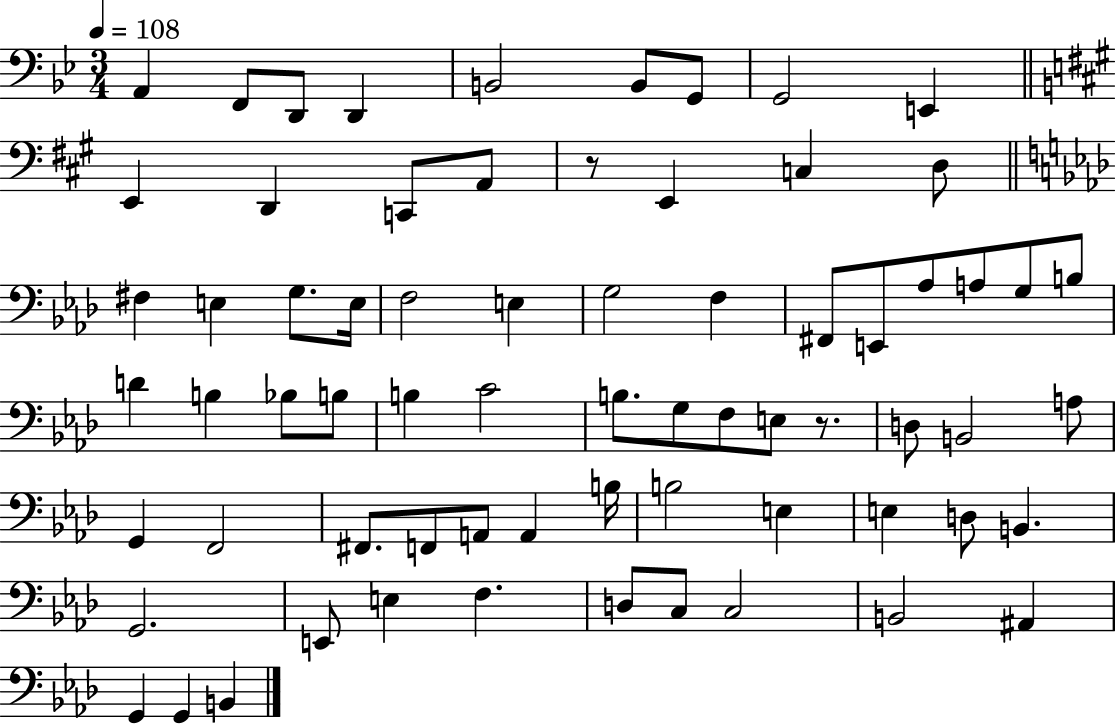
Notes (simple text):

A2/q F2/e D2/e D2/q B2/h B2/e G2/e G2/h E2/q E2/q D2/q C2/e A2/e R/e E2/q C3/q D3/e F#3/q E3/q G3/e. E3/s F3/h E3/q G3/h F3/q F#2/e E2/e Ab3/e A3/e G3/e B3/e D4/q B3/q Bb3/e B3/e B3/q C4/h B3/e. G3/e F3/e E3/e R/e. D3/e B2/h A3/e G2/q F2/h F#2/e. F2/e A2/e A2/q B3/s B3/h E3/q E3/q D3/e B2/q. G2/h. E2/e E3/q F3/q. D3/e C3/e C3/h B2/h A#2/q G2/q G2/q B2/q